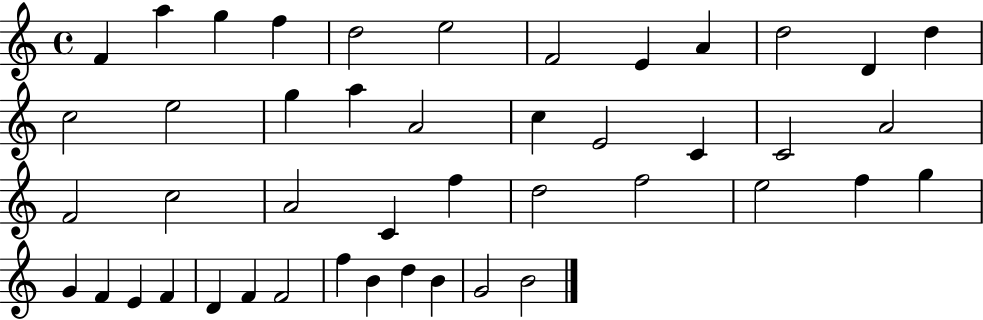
{
  \clef treble
  \time 4/4
  \defaultTimeSignature
  \key c \major
  f'4 a''4 g''4 f''4 | d''2 e''2 | f'2 e'4 a'4 | d''2 d'4 d''4 | \break c''2 e''2 | g''4 a''4 a'2 | c''4 e'2 c'4 | c'2 a'2 | \break f'2 c''2 | a'2 c'4 f''4 | d''2 f''2 | e''2 f''4 g''4 | \break g'4 f'4 e'4 f'4 | d'4 f'4 f'2 | f''4 b'4 d''4 b'4 | g'2 b'2 | \break \bar "|."
}